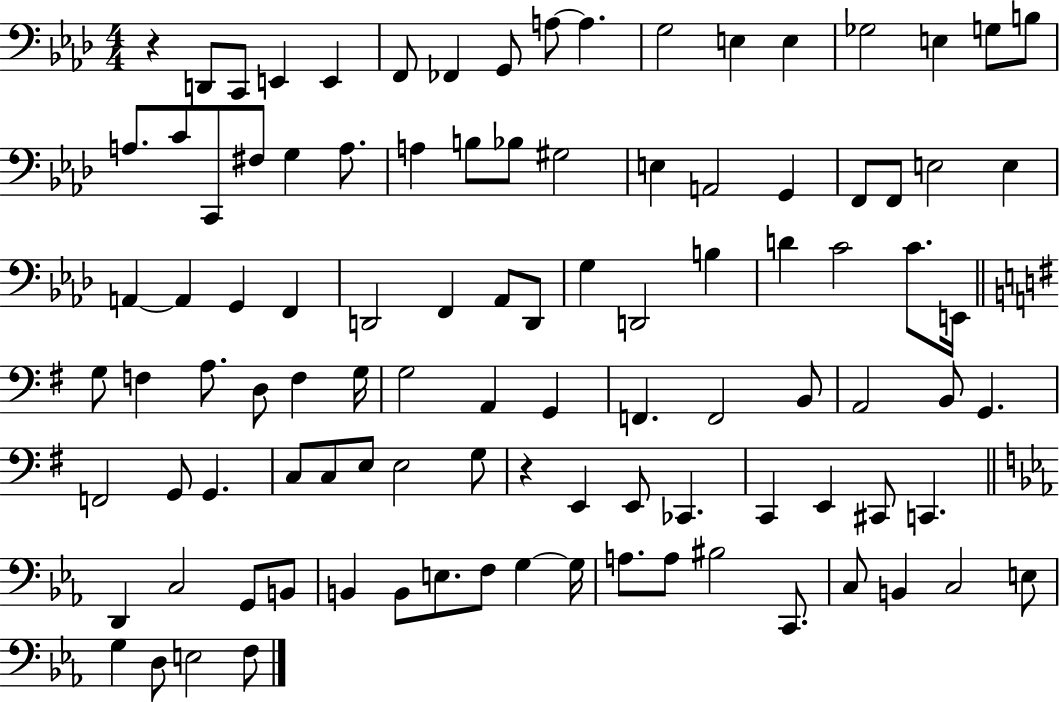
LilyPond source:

{
  \clef bass
  \numericTimeSignature
  \time 4/4
  \key aes \major
  r4 d,8 c,8 e,4 e,4 | f,8 fes,4 g,8 a8~ a4. | g2 e4 e4 | ges2 e4 g8 b8 | \break a8. c'8 c,8 fis8 g4 a8. | a4 b8 bes8 gis2 | e4 a,2 g,4 | f,8 f,8 e2 e4 | \break a,4~ a,4 g,4 f,4 | d,2 f,4 aes,8 d,8 | g4 d,2 b4 | d'4 c'2 c'8. e,16 | \break \bar "||" \break \key g \major g8 f4 a8. d8 f4 g16 | g2 a,4 g,4 | f,4. f,2 b,8 | a,2 b,8 g,4. | \break f,2 g,8 g,4. | c8 c8 e8 e2 g8 | r4 e,4 e,8 ces,4. | c,4 e,4 cis,8 c,4. | \break \bar "||" \break \key ees \major d,4 c2 g,8 b,8 | b,4 b,8 e8. f8 g4~ g16 | a8. a8 bis2 c,8. | c8 b,4 c2 e8 | \break g4 d8 e2 f8 | \bar "|."
}